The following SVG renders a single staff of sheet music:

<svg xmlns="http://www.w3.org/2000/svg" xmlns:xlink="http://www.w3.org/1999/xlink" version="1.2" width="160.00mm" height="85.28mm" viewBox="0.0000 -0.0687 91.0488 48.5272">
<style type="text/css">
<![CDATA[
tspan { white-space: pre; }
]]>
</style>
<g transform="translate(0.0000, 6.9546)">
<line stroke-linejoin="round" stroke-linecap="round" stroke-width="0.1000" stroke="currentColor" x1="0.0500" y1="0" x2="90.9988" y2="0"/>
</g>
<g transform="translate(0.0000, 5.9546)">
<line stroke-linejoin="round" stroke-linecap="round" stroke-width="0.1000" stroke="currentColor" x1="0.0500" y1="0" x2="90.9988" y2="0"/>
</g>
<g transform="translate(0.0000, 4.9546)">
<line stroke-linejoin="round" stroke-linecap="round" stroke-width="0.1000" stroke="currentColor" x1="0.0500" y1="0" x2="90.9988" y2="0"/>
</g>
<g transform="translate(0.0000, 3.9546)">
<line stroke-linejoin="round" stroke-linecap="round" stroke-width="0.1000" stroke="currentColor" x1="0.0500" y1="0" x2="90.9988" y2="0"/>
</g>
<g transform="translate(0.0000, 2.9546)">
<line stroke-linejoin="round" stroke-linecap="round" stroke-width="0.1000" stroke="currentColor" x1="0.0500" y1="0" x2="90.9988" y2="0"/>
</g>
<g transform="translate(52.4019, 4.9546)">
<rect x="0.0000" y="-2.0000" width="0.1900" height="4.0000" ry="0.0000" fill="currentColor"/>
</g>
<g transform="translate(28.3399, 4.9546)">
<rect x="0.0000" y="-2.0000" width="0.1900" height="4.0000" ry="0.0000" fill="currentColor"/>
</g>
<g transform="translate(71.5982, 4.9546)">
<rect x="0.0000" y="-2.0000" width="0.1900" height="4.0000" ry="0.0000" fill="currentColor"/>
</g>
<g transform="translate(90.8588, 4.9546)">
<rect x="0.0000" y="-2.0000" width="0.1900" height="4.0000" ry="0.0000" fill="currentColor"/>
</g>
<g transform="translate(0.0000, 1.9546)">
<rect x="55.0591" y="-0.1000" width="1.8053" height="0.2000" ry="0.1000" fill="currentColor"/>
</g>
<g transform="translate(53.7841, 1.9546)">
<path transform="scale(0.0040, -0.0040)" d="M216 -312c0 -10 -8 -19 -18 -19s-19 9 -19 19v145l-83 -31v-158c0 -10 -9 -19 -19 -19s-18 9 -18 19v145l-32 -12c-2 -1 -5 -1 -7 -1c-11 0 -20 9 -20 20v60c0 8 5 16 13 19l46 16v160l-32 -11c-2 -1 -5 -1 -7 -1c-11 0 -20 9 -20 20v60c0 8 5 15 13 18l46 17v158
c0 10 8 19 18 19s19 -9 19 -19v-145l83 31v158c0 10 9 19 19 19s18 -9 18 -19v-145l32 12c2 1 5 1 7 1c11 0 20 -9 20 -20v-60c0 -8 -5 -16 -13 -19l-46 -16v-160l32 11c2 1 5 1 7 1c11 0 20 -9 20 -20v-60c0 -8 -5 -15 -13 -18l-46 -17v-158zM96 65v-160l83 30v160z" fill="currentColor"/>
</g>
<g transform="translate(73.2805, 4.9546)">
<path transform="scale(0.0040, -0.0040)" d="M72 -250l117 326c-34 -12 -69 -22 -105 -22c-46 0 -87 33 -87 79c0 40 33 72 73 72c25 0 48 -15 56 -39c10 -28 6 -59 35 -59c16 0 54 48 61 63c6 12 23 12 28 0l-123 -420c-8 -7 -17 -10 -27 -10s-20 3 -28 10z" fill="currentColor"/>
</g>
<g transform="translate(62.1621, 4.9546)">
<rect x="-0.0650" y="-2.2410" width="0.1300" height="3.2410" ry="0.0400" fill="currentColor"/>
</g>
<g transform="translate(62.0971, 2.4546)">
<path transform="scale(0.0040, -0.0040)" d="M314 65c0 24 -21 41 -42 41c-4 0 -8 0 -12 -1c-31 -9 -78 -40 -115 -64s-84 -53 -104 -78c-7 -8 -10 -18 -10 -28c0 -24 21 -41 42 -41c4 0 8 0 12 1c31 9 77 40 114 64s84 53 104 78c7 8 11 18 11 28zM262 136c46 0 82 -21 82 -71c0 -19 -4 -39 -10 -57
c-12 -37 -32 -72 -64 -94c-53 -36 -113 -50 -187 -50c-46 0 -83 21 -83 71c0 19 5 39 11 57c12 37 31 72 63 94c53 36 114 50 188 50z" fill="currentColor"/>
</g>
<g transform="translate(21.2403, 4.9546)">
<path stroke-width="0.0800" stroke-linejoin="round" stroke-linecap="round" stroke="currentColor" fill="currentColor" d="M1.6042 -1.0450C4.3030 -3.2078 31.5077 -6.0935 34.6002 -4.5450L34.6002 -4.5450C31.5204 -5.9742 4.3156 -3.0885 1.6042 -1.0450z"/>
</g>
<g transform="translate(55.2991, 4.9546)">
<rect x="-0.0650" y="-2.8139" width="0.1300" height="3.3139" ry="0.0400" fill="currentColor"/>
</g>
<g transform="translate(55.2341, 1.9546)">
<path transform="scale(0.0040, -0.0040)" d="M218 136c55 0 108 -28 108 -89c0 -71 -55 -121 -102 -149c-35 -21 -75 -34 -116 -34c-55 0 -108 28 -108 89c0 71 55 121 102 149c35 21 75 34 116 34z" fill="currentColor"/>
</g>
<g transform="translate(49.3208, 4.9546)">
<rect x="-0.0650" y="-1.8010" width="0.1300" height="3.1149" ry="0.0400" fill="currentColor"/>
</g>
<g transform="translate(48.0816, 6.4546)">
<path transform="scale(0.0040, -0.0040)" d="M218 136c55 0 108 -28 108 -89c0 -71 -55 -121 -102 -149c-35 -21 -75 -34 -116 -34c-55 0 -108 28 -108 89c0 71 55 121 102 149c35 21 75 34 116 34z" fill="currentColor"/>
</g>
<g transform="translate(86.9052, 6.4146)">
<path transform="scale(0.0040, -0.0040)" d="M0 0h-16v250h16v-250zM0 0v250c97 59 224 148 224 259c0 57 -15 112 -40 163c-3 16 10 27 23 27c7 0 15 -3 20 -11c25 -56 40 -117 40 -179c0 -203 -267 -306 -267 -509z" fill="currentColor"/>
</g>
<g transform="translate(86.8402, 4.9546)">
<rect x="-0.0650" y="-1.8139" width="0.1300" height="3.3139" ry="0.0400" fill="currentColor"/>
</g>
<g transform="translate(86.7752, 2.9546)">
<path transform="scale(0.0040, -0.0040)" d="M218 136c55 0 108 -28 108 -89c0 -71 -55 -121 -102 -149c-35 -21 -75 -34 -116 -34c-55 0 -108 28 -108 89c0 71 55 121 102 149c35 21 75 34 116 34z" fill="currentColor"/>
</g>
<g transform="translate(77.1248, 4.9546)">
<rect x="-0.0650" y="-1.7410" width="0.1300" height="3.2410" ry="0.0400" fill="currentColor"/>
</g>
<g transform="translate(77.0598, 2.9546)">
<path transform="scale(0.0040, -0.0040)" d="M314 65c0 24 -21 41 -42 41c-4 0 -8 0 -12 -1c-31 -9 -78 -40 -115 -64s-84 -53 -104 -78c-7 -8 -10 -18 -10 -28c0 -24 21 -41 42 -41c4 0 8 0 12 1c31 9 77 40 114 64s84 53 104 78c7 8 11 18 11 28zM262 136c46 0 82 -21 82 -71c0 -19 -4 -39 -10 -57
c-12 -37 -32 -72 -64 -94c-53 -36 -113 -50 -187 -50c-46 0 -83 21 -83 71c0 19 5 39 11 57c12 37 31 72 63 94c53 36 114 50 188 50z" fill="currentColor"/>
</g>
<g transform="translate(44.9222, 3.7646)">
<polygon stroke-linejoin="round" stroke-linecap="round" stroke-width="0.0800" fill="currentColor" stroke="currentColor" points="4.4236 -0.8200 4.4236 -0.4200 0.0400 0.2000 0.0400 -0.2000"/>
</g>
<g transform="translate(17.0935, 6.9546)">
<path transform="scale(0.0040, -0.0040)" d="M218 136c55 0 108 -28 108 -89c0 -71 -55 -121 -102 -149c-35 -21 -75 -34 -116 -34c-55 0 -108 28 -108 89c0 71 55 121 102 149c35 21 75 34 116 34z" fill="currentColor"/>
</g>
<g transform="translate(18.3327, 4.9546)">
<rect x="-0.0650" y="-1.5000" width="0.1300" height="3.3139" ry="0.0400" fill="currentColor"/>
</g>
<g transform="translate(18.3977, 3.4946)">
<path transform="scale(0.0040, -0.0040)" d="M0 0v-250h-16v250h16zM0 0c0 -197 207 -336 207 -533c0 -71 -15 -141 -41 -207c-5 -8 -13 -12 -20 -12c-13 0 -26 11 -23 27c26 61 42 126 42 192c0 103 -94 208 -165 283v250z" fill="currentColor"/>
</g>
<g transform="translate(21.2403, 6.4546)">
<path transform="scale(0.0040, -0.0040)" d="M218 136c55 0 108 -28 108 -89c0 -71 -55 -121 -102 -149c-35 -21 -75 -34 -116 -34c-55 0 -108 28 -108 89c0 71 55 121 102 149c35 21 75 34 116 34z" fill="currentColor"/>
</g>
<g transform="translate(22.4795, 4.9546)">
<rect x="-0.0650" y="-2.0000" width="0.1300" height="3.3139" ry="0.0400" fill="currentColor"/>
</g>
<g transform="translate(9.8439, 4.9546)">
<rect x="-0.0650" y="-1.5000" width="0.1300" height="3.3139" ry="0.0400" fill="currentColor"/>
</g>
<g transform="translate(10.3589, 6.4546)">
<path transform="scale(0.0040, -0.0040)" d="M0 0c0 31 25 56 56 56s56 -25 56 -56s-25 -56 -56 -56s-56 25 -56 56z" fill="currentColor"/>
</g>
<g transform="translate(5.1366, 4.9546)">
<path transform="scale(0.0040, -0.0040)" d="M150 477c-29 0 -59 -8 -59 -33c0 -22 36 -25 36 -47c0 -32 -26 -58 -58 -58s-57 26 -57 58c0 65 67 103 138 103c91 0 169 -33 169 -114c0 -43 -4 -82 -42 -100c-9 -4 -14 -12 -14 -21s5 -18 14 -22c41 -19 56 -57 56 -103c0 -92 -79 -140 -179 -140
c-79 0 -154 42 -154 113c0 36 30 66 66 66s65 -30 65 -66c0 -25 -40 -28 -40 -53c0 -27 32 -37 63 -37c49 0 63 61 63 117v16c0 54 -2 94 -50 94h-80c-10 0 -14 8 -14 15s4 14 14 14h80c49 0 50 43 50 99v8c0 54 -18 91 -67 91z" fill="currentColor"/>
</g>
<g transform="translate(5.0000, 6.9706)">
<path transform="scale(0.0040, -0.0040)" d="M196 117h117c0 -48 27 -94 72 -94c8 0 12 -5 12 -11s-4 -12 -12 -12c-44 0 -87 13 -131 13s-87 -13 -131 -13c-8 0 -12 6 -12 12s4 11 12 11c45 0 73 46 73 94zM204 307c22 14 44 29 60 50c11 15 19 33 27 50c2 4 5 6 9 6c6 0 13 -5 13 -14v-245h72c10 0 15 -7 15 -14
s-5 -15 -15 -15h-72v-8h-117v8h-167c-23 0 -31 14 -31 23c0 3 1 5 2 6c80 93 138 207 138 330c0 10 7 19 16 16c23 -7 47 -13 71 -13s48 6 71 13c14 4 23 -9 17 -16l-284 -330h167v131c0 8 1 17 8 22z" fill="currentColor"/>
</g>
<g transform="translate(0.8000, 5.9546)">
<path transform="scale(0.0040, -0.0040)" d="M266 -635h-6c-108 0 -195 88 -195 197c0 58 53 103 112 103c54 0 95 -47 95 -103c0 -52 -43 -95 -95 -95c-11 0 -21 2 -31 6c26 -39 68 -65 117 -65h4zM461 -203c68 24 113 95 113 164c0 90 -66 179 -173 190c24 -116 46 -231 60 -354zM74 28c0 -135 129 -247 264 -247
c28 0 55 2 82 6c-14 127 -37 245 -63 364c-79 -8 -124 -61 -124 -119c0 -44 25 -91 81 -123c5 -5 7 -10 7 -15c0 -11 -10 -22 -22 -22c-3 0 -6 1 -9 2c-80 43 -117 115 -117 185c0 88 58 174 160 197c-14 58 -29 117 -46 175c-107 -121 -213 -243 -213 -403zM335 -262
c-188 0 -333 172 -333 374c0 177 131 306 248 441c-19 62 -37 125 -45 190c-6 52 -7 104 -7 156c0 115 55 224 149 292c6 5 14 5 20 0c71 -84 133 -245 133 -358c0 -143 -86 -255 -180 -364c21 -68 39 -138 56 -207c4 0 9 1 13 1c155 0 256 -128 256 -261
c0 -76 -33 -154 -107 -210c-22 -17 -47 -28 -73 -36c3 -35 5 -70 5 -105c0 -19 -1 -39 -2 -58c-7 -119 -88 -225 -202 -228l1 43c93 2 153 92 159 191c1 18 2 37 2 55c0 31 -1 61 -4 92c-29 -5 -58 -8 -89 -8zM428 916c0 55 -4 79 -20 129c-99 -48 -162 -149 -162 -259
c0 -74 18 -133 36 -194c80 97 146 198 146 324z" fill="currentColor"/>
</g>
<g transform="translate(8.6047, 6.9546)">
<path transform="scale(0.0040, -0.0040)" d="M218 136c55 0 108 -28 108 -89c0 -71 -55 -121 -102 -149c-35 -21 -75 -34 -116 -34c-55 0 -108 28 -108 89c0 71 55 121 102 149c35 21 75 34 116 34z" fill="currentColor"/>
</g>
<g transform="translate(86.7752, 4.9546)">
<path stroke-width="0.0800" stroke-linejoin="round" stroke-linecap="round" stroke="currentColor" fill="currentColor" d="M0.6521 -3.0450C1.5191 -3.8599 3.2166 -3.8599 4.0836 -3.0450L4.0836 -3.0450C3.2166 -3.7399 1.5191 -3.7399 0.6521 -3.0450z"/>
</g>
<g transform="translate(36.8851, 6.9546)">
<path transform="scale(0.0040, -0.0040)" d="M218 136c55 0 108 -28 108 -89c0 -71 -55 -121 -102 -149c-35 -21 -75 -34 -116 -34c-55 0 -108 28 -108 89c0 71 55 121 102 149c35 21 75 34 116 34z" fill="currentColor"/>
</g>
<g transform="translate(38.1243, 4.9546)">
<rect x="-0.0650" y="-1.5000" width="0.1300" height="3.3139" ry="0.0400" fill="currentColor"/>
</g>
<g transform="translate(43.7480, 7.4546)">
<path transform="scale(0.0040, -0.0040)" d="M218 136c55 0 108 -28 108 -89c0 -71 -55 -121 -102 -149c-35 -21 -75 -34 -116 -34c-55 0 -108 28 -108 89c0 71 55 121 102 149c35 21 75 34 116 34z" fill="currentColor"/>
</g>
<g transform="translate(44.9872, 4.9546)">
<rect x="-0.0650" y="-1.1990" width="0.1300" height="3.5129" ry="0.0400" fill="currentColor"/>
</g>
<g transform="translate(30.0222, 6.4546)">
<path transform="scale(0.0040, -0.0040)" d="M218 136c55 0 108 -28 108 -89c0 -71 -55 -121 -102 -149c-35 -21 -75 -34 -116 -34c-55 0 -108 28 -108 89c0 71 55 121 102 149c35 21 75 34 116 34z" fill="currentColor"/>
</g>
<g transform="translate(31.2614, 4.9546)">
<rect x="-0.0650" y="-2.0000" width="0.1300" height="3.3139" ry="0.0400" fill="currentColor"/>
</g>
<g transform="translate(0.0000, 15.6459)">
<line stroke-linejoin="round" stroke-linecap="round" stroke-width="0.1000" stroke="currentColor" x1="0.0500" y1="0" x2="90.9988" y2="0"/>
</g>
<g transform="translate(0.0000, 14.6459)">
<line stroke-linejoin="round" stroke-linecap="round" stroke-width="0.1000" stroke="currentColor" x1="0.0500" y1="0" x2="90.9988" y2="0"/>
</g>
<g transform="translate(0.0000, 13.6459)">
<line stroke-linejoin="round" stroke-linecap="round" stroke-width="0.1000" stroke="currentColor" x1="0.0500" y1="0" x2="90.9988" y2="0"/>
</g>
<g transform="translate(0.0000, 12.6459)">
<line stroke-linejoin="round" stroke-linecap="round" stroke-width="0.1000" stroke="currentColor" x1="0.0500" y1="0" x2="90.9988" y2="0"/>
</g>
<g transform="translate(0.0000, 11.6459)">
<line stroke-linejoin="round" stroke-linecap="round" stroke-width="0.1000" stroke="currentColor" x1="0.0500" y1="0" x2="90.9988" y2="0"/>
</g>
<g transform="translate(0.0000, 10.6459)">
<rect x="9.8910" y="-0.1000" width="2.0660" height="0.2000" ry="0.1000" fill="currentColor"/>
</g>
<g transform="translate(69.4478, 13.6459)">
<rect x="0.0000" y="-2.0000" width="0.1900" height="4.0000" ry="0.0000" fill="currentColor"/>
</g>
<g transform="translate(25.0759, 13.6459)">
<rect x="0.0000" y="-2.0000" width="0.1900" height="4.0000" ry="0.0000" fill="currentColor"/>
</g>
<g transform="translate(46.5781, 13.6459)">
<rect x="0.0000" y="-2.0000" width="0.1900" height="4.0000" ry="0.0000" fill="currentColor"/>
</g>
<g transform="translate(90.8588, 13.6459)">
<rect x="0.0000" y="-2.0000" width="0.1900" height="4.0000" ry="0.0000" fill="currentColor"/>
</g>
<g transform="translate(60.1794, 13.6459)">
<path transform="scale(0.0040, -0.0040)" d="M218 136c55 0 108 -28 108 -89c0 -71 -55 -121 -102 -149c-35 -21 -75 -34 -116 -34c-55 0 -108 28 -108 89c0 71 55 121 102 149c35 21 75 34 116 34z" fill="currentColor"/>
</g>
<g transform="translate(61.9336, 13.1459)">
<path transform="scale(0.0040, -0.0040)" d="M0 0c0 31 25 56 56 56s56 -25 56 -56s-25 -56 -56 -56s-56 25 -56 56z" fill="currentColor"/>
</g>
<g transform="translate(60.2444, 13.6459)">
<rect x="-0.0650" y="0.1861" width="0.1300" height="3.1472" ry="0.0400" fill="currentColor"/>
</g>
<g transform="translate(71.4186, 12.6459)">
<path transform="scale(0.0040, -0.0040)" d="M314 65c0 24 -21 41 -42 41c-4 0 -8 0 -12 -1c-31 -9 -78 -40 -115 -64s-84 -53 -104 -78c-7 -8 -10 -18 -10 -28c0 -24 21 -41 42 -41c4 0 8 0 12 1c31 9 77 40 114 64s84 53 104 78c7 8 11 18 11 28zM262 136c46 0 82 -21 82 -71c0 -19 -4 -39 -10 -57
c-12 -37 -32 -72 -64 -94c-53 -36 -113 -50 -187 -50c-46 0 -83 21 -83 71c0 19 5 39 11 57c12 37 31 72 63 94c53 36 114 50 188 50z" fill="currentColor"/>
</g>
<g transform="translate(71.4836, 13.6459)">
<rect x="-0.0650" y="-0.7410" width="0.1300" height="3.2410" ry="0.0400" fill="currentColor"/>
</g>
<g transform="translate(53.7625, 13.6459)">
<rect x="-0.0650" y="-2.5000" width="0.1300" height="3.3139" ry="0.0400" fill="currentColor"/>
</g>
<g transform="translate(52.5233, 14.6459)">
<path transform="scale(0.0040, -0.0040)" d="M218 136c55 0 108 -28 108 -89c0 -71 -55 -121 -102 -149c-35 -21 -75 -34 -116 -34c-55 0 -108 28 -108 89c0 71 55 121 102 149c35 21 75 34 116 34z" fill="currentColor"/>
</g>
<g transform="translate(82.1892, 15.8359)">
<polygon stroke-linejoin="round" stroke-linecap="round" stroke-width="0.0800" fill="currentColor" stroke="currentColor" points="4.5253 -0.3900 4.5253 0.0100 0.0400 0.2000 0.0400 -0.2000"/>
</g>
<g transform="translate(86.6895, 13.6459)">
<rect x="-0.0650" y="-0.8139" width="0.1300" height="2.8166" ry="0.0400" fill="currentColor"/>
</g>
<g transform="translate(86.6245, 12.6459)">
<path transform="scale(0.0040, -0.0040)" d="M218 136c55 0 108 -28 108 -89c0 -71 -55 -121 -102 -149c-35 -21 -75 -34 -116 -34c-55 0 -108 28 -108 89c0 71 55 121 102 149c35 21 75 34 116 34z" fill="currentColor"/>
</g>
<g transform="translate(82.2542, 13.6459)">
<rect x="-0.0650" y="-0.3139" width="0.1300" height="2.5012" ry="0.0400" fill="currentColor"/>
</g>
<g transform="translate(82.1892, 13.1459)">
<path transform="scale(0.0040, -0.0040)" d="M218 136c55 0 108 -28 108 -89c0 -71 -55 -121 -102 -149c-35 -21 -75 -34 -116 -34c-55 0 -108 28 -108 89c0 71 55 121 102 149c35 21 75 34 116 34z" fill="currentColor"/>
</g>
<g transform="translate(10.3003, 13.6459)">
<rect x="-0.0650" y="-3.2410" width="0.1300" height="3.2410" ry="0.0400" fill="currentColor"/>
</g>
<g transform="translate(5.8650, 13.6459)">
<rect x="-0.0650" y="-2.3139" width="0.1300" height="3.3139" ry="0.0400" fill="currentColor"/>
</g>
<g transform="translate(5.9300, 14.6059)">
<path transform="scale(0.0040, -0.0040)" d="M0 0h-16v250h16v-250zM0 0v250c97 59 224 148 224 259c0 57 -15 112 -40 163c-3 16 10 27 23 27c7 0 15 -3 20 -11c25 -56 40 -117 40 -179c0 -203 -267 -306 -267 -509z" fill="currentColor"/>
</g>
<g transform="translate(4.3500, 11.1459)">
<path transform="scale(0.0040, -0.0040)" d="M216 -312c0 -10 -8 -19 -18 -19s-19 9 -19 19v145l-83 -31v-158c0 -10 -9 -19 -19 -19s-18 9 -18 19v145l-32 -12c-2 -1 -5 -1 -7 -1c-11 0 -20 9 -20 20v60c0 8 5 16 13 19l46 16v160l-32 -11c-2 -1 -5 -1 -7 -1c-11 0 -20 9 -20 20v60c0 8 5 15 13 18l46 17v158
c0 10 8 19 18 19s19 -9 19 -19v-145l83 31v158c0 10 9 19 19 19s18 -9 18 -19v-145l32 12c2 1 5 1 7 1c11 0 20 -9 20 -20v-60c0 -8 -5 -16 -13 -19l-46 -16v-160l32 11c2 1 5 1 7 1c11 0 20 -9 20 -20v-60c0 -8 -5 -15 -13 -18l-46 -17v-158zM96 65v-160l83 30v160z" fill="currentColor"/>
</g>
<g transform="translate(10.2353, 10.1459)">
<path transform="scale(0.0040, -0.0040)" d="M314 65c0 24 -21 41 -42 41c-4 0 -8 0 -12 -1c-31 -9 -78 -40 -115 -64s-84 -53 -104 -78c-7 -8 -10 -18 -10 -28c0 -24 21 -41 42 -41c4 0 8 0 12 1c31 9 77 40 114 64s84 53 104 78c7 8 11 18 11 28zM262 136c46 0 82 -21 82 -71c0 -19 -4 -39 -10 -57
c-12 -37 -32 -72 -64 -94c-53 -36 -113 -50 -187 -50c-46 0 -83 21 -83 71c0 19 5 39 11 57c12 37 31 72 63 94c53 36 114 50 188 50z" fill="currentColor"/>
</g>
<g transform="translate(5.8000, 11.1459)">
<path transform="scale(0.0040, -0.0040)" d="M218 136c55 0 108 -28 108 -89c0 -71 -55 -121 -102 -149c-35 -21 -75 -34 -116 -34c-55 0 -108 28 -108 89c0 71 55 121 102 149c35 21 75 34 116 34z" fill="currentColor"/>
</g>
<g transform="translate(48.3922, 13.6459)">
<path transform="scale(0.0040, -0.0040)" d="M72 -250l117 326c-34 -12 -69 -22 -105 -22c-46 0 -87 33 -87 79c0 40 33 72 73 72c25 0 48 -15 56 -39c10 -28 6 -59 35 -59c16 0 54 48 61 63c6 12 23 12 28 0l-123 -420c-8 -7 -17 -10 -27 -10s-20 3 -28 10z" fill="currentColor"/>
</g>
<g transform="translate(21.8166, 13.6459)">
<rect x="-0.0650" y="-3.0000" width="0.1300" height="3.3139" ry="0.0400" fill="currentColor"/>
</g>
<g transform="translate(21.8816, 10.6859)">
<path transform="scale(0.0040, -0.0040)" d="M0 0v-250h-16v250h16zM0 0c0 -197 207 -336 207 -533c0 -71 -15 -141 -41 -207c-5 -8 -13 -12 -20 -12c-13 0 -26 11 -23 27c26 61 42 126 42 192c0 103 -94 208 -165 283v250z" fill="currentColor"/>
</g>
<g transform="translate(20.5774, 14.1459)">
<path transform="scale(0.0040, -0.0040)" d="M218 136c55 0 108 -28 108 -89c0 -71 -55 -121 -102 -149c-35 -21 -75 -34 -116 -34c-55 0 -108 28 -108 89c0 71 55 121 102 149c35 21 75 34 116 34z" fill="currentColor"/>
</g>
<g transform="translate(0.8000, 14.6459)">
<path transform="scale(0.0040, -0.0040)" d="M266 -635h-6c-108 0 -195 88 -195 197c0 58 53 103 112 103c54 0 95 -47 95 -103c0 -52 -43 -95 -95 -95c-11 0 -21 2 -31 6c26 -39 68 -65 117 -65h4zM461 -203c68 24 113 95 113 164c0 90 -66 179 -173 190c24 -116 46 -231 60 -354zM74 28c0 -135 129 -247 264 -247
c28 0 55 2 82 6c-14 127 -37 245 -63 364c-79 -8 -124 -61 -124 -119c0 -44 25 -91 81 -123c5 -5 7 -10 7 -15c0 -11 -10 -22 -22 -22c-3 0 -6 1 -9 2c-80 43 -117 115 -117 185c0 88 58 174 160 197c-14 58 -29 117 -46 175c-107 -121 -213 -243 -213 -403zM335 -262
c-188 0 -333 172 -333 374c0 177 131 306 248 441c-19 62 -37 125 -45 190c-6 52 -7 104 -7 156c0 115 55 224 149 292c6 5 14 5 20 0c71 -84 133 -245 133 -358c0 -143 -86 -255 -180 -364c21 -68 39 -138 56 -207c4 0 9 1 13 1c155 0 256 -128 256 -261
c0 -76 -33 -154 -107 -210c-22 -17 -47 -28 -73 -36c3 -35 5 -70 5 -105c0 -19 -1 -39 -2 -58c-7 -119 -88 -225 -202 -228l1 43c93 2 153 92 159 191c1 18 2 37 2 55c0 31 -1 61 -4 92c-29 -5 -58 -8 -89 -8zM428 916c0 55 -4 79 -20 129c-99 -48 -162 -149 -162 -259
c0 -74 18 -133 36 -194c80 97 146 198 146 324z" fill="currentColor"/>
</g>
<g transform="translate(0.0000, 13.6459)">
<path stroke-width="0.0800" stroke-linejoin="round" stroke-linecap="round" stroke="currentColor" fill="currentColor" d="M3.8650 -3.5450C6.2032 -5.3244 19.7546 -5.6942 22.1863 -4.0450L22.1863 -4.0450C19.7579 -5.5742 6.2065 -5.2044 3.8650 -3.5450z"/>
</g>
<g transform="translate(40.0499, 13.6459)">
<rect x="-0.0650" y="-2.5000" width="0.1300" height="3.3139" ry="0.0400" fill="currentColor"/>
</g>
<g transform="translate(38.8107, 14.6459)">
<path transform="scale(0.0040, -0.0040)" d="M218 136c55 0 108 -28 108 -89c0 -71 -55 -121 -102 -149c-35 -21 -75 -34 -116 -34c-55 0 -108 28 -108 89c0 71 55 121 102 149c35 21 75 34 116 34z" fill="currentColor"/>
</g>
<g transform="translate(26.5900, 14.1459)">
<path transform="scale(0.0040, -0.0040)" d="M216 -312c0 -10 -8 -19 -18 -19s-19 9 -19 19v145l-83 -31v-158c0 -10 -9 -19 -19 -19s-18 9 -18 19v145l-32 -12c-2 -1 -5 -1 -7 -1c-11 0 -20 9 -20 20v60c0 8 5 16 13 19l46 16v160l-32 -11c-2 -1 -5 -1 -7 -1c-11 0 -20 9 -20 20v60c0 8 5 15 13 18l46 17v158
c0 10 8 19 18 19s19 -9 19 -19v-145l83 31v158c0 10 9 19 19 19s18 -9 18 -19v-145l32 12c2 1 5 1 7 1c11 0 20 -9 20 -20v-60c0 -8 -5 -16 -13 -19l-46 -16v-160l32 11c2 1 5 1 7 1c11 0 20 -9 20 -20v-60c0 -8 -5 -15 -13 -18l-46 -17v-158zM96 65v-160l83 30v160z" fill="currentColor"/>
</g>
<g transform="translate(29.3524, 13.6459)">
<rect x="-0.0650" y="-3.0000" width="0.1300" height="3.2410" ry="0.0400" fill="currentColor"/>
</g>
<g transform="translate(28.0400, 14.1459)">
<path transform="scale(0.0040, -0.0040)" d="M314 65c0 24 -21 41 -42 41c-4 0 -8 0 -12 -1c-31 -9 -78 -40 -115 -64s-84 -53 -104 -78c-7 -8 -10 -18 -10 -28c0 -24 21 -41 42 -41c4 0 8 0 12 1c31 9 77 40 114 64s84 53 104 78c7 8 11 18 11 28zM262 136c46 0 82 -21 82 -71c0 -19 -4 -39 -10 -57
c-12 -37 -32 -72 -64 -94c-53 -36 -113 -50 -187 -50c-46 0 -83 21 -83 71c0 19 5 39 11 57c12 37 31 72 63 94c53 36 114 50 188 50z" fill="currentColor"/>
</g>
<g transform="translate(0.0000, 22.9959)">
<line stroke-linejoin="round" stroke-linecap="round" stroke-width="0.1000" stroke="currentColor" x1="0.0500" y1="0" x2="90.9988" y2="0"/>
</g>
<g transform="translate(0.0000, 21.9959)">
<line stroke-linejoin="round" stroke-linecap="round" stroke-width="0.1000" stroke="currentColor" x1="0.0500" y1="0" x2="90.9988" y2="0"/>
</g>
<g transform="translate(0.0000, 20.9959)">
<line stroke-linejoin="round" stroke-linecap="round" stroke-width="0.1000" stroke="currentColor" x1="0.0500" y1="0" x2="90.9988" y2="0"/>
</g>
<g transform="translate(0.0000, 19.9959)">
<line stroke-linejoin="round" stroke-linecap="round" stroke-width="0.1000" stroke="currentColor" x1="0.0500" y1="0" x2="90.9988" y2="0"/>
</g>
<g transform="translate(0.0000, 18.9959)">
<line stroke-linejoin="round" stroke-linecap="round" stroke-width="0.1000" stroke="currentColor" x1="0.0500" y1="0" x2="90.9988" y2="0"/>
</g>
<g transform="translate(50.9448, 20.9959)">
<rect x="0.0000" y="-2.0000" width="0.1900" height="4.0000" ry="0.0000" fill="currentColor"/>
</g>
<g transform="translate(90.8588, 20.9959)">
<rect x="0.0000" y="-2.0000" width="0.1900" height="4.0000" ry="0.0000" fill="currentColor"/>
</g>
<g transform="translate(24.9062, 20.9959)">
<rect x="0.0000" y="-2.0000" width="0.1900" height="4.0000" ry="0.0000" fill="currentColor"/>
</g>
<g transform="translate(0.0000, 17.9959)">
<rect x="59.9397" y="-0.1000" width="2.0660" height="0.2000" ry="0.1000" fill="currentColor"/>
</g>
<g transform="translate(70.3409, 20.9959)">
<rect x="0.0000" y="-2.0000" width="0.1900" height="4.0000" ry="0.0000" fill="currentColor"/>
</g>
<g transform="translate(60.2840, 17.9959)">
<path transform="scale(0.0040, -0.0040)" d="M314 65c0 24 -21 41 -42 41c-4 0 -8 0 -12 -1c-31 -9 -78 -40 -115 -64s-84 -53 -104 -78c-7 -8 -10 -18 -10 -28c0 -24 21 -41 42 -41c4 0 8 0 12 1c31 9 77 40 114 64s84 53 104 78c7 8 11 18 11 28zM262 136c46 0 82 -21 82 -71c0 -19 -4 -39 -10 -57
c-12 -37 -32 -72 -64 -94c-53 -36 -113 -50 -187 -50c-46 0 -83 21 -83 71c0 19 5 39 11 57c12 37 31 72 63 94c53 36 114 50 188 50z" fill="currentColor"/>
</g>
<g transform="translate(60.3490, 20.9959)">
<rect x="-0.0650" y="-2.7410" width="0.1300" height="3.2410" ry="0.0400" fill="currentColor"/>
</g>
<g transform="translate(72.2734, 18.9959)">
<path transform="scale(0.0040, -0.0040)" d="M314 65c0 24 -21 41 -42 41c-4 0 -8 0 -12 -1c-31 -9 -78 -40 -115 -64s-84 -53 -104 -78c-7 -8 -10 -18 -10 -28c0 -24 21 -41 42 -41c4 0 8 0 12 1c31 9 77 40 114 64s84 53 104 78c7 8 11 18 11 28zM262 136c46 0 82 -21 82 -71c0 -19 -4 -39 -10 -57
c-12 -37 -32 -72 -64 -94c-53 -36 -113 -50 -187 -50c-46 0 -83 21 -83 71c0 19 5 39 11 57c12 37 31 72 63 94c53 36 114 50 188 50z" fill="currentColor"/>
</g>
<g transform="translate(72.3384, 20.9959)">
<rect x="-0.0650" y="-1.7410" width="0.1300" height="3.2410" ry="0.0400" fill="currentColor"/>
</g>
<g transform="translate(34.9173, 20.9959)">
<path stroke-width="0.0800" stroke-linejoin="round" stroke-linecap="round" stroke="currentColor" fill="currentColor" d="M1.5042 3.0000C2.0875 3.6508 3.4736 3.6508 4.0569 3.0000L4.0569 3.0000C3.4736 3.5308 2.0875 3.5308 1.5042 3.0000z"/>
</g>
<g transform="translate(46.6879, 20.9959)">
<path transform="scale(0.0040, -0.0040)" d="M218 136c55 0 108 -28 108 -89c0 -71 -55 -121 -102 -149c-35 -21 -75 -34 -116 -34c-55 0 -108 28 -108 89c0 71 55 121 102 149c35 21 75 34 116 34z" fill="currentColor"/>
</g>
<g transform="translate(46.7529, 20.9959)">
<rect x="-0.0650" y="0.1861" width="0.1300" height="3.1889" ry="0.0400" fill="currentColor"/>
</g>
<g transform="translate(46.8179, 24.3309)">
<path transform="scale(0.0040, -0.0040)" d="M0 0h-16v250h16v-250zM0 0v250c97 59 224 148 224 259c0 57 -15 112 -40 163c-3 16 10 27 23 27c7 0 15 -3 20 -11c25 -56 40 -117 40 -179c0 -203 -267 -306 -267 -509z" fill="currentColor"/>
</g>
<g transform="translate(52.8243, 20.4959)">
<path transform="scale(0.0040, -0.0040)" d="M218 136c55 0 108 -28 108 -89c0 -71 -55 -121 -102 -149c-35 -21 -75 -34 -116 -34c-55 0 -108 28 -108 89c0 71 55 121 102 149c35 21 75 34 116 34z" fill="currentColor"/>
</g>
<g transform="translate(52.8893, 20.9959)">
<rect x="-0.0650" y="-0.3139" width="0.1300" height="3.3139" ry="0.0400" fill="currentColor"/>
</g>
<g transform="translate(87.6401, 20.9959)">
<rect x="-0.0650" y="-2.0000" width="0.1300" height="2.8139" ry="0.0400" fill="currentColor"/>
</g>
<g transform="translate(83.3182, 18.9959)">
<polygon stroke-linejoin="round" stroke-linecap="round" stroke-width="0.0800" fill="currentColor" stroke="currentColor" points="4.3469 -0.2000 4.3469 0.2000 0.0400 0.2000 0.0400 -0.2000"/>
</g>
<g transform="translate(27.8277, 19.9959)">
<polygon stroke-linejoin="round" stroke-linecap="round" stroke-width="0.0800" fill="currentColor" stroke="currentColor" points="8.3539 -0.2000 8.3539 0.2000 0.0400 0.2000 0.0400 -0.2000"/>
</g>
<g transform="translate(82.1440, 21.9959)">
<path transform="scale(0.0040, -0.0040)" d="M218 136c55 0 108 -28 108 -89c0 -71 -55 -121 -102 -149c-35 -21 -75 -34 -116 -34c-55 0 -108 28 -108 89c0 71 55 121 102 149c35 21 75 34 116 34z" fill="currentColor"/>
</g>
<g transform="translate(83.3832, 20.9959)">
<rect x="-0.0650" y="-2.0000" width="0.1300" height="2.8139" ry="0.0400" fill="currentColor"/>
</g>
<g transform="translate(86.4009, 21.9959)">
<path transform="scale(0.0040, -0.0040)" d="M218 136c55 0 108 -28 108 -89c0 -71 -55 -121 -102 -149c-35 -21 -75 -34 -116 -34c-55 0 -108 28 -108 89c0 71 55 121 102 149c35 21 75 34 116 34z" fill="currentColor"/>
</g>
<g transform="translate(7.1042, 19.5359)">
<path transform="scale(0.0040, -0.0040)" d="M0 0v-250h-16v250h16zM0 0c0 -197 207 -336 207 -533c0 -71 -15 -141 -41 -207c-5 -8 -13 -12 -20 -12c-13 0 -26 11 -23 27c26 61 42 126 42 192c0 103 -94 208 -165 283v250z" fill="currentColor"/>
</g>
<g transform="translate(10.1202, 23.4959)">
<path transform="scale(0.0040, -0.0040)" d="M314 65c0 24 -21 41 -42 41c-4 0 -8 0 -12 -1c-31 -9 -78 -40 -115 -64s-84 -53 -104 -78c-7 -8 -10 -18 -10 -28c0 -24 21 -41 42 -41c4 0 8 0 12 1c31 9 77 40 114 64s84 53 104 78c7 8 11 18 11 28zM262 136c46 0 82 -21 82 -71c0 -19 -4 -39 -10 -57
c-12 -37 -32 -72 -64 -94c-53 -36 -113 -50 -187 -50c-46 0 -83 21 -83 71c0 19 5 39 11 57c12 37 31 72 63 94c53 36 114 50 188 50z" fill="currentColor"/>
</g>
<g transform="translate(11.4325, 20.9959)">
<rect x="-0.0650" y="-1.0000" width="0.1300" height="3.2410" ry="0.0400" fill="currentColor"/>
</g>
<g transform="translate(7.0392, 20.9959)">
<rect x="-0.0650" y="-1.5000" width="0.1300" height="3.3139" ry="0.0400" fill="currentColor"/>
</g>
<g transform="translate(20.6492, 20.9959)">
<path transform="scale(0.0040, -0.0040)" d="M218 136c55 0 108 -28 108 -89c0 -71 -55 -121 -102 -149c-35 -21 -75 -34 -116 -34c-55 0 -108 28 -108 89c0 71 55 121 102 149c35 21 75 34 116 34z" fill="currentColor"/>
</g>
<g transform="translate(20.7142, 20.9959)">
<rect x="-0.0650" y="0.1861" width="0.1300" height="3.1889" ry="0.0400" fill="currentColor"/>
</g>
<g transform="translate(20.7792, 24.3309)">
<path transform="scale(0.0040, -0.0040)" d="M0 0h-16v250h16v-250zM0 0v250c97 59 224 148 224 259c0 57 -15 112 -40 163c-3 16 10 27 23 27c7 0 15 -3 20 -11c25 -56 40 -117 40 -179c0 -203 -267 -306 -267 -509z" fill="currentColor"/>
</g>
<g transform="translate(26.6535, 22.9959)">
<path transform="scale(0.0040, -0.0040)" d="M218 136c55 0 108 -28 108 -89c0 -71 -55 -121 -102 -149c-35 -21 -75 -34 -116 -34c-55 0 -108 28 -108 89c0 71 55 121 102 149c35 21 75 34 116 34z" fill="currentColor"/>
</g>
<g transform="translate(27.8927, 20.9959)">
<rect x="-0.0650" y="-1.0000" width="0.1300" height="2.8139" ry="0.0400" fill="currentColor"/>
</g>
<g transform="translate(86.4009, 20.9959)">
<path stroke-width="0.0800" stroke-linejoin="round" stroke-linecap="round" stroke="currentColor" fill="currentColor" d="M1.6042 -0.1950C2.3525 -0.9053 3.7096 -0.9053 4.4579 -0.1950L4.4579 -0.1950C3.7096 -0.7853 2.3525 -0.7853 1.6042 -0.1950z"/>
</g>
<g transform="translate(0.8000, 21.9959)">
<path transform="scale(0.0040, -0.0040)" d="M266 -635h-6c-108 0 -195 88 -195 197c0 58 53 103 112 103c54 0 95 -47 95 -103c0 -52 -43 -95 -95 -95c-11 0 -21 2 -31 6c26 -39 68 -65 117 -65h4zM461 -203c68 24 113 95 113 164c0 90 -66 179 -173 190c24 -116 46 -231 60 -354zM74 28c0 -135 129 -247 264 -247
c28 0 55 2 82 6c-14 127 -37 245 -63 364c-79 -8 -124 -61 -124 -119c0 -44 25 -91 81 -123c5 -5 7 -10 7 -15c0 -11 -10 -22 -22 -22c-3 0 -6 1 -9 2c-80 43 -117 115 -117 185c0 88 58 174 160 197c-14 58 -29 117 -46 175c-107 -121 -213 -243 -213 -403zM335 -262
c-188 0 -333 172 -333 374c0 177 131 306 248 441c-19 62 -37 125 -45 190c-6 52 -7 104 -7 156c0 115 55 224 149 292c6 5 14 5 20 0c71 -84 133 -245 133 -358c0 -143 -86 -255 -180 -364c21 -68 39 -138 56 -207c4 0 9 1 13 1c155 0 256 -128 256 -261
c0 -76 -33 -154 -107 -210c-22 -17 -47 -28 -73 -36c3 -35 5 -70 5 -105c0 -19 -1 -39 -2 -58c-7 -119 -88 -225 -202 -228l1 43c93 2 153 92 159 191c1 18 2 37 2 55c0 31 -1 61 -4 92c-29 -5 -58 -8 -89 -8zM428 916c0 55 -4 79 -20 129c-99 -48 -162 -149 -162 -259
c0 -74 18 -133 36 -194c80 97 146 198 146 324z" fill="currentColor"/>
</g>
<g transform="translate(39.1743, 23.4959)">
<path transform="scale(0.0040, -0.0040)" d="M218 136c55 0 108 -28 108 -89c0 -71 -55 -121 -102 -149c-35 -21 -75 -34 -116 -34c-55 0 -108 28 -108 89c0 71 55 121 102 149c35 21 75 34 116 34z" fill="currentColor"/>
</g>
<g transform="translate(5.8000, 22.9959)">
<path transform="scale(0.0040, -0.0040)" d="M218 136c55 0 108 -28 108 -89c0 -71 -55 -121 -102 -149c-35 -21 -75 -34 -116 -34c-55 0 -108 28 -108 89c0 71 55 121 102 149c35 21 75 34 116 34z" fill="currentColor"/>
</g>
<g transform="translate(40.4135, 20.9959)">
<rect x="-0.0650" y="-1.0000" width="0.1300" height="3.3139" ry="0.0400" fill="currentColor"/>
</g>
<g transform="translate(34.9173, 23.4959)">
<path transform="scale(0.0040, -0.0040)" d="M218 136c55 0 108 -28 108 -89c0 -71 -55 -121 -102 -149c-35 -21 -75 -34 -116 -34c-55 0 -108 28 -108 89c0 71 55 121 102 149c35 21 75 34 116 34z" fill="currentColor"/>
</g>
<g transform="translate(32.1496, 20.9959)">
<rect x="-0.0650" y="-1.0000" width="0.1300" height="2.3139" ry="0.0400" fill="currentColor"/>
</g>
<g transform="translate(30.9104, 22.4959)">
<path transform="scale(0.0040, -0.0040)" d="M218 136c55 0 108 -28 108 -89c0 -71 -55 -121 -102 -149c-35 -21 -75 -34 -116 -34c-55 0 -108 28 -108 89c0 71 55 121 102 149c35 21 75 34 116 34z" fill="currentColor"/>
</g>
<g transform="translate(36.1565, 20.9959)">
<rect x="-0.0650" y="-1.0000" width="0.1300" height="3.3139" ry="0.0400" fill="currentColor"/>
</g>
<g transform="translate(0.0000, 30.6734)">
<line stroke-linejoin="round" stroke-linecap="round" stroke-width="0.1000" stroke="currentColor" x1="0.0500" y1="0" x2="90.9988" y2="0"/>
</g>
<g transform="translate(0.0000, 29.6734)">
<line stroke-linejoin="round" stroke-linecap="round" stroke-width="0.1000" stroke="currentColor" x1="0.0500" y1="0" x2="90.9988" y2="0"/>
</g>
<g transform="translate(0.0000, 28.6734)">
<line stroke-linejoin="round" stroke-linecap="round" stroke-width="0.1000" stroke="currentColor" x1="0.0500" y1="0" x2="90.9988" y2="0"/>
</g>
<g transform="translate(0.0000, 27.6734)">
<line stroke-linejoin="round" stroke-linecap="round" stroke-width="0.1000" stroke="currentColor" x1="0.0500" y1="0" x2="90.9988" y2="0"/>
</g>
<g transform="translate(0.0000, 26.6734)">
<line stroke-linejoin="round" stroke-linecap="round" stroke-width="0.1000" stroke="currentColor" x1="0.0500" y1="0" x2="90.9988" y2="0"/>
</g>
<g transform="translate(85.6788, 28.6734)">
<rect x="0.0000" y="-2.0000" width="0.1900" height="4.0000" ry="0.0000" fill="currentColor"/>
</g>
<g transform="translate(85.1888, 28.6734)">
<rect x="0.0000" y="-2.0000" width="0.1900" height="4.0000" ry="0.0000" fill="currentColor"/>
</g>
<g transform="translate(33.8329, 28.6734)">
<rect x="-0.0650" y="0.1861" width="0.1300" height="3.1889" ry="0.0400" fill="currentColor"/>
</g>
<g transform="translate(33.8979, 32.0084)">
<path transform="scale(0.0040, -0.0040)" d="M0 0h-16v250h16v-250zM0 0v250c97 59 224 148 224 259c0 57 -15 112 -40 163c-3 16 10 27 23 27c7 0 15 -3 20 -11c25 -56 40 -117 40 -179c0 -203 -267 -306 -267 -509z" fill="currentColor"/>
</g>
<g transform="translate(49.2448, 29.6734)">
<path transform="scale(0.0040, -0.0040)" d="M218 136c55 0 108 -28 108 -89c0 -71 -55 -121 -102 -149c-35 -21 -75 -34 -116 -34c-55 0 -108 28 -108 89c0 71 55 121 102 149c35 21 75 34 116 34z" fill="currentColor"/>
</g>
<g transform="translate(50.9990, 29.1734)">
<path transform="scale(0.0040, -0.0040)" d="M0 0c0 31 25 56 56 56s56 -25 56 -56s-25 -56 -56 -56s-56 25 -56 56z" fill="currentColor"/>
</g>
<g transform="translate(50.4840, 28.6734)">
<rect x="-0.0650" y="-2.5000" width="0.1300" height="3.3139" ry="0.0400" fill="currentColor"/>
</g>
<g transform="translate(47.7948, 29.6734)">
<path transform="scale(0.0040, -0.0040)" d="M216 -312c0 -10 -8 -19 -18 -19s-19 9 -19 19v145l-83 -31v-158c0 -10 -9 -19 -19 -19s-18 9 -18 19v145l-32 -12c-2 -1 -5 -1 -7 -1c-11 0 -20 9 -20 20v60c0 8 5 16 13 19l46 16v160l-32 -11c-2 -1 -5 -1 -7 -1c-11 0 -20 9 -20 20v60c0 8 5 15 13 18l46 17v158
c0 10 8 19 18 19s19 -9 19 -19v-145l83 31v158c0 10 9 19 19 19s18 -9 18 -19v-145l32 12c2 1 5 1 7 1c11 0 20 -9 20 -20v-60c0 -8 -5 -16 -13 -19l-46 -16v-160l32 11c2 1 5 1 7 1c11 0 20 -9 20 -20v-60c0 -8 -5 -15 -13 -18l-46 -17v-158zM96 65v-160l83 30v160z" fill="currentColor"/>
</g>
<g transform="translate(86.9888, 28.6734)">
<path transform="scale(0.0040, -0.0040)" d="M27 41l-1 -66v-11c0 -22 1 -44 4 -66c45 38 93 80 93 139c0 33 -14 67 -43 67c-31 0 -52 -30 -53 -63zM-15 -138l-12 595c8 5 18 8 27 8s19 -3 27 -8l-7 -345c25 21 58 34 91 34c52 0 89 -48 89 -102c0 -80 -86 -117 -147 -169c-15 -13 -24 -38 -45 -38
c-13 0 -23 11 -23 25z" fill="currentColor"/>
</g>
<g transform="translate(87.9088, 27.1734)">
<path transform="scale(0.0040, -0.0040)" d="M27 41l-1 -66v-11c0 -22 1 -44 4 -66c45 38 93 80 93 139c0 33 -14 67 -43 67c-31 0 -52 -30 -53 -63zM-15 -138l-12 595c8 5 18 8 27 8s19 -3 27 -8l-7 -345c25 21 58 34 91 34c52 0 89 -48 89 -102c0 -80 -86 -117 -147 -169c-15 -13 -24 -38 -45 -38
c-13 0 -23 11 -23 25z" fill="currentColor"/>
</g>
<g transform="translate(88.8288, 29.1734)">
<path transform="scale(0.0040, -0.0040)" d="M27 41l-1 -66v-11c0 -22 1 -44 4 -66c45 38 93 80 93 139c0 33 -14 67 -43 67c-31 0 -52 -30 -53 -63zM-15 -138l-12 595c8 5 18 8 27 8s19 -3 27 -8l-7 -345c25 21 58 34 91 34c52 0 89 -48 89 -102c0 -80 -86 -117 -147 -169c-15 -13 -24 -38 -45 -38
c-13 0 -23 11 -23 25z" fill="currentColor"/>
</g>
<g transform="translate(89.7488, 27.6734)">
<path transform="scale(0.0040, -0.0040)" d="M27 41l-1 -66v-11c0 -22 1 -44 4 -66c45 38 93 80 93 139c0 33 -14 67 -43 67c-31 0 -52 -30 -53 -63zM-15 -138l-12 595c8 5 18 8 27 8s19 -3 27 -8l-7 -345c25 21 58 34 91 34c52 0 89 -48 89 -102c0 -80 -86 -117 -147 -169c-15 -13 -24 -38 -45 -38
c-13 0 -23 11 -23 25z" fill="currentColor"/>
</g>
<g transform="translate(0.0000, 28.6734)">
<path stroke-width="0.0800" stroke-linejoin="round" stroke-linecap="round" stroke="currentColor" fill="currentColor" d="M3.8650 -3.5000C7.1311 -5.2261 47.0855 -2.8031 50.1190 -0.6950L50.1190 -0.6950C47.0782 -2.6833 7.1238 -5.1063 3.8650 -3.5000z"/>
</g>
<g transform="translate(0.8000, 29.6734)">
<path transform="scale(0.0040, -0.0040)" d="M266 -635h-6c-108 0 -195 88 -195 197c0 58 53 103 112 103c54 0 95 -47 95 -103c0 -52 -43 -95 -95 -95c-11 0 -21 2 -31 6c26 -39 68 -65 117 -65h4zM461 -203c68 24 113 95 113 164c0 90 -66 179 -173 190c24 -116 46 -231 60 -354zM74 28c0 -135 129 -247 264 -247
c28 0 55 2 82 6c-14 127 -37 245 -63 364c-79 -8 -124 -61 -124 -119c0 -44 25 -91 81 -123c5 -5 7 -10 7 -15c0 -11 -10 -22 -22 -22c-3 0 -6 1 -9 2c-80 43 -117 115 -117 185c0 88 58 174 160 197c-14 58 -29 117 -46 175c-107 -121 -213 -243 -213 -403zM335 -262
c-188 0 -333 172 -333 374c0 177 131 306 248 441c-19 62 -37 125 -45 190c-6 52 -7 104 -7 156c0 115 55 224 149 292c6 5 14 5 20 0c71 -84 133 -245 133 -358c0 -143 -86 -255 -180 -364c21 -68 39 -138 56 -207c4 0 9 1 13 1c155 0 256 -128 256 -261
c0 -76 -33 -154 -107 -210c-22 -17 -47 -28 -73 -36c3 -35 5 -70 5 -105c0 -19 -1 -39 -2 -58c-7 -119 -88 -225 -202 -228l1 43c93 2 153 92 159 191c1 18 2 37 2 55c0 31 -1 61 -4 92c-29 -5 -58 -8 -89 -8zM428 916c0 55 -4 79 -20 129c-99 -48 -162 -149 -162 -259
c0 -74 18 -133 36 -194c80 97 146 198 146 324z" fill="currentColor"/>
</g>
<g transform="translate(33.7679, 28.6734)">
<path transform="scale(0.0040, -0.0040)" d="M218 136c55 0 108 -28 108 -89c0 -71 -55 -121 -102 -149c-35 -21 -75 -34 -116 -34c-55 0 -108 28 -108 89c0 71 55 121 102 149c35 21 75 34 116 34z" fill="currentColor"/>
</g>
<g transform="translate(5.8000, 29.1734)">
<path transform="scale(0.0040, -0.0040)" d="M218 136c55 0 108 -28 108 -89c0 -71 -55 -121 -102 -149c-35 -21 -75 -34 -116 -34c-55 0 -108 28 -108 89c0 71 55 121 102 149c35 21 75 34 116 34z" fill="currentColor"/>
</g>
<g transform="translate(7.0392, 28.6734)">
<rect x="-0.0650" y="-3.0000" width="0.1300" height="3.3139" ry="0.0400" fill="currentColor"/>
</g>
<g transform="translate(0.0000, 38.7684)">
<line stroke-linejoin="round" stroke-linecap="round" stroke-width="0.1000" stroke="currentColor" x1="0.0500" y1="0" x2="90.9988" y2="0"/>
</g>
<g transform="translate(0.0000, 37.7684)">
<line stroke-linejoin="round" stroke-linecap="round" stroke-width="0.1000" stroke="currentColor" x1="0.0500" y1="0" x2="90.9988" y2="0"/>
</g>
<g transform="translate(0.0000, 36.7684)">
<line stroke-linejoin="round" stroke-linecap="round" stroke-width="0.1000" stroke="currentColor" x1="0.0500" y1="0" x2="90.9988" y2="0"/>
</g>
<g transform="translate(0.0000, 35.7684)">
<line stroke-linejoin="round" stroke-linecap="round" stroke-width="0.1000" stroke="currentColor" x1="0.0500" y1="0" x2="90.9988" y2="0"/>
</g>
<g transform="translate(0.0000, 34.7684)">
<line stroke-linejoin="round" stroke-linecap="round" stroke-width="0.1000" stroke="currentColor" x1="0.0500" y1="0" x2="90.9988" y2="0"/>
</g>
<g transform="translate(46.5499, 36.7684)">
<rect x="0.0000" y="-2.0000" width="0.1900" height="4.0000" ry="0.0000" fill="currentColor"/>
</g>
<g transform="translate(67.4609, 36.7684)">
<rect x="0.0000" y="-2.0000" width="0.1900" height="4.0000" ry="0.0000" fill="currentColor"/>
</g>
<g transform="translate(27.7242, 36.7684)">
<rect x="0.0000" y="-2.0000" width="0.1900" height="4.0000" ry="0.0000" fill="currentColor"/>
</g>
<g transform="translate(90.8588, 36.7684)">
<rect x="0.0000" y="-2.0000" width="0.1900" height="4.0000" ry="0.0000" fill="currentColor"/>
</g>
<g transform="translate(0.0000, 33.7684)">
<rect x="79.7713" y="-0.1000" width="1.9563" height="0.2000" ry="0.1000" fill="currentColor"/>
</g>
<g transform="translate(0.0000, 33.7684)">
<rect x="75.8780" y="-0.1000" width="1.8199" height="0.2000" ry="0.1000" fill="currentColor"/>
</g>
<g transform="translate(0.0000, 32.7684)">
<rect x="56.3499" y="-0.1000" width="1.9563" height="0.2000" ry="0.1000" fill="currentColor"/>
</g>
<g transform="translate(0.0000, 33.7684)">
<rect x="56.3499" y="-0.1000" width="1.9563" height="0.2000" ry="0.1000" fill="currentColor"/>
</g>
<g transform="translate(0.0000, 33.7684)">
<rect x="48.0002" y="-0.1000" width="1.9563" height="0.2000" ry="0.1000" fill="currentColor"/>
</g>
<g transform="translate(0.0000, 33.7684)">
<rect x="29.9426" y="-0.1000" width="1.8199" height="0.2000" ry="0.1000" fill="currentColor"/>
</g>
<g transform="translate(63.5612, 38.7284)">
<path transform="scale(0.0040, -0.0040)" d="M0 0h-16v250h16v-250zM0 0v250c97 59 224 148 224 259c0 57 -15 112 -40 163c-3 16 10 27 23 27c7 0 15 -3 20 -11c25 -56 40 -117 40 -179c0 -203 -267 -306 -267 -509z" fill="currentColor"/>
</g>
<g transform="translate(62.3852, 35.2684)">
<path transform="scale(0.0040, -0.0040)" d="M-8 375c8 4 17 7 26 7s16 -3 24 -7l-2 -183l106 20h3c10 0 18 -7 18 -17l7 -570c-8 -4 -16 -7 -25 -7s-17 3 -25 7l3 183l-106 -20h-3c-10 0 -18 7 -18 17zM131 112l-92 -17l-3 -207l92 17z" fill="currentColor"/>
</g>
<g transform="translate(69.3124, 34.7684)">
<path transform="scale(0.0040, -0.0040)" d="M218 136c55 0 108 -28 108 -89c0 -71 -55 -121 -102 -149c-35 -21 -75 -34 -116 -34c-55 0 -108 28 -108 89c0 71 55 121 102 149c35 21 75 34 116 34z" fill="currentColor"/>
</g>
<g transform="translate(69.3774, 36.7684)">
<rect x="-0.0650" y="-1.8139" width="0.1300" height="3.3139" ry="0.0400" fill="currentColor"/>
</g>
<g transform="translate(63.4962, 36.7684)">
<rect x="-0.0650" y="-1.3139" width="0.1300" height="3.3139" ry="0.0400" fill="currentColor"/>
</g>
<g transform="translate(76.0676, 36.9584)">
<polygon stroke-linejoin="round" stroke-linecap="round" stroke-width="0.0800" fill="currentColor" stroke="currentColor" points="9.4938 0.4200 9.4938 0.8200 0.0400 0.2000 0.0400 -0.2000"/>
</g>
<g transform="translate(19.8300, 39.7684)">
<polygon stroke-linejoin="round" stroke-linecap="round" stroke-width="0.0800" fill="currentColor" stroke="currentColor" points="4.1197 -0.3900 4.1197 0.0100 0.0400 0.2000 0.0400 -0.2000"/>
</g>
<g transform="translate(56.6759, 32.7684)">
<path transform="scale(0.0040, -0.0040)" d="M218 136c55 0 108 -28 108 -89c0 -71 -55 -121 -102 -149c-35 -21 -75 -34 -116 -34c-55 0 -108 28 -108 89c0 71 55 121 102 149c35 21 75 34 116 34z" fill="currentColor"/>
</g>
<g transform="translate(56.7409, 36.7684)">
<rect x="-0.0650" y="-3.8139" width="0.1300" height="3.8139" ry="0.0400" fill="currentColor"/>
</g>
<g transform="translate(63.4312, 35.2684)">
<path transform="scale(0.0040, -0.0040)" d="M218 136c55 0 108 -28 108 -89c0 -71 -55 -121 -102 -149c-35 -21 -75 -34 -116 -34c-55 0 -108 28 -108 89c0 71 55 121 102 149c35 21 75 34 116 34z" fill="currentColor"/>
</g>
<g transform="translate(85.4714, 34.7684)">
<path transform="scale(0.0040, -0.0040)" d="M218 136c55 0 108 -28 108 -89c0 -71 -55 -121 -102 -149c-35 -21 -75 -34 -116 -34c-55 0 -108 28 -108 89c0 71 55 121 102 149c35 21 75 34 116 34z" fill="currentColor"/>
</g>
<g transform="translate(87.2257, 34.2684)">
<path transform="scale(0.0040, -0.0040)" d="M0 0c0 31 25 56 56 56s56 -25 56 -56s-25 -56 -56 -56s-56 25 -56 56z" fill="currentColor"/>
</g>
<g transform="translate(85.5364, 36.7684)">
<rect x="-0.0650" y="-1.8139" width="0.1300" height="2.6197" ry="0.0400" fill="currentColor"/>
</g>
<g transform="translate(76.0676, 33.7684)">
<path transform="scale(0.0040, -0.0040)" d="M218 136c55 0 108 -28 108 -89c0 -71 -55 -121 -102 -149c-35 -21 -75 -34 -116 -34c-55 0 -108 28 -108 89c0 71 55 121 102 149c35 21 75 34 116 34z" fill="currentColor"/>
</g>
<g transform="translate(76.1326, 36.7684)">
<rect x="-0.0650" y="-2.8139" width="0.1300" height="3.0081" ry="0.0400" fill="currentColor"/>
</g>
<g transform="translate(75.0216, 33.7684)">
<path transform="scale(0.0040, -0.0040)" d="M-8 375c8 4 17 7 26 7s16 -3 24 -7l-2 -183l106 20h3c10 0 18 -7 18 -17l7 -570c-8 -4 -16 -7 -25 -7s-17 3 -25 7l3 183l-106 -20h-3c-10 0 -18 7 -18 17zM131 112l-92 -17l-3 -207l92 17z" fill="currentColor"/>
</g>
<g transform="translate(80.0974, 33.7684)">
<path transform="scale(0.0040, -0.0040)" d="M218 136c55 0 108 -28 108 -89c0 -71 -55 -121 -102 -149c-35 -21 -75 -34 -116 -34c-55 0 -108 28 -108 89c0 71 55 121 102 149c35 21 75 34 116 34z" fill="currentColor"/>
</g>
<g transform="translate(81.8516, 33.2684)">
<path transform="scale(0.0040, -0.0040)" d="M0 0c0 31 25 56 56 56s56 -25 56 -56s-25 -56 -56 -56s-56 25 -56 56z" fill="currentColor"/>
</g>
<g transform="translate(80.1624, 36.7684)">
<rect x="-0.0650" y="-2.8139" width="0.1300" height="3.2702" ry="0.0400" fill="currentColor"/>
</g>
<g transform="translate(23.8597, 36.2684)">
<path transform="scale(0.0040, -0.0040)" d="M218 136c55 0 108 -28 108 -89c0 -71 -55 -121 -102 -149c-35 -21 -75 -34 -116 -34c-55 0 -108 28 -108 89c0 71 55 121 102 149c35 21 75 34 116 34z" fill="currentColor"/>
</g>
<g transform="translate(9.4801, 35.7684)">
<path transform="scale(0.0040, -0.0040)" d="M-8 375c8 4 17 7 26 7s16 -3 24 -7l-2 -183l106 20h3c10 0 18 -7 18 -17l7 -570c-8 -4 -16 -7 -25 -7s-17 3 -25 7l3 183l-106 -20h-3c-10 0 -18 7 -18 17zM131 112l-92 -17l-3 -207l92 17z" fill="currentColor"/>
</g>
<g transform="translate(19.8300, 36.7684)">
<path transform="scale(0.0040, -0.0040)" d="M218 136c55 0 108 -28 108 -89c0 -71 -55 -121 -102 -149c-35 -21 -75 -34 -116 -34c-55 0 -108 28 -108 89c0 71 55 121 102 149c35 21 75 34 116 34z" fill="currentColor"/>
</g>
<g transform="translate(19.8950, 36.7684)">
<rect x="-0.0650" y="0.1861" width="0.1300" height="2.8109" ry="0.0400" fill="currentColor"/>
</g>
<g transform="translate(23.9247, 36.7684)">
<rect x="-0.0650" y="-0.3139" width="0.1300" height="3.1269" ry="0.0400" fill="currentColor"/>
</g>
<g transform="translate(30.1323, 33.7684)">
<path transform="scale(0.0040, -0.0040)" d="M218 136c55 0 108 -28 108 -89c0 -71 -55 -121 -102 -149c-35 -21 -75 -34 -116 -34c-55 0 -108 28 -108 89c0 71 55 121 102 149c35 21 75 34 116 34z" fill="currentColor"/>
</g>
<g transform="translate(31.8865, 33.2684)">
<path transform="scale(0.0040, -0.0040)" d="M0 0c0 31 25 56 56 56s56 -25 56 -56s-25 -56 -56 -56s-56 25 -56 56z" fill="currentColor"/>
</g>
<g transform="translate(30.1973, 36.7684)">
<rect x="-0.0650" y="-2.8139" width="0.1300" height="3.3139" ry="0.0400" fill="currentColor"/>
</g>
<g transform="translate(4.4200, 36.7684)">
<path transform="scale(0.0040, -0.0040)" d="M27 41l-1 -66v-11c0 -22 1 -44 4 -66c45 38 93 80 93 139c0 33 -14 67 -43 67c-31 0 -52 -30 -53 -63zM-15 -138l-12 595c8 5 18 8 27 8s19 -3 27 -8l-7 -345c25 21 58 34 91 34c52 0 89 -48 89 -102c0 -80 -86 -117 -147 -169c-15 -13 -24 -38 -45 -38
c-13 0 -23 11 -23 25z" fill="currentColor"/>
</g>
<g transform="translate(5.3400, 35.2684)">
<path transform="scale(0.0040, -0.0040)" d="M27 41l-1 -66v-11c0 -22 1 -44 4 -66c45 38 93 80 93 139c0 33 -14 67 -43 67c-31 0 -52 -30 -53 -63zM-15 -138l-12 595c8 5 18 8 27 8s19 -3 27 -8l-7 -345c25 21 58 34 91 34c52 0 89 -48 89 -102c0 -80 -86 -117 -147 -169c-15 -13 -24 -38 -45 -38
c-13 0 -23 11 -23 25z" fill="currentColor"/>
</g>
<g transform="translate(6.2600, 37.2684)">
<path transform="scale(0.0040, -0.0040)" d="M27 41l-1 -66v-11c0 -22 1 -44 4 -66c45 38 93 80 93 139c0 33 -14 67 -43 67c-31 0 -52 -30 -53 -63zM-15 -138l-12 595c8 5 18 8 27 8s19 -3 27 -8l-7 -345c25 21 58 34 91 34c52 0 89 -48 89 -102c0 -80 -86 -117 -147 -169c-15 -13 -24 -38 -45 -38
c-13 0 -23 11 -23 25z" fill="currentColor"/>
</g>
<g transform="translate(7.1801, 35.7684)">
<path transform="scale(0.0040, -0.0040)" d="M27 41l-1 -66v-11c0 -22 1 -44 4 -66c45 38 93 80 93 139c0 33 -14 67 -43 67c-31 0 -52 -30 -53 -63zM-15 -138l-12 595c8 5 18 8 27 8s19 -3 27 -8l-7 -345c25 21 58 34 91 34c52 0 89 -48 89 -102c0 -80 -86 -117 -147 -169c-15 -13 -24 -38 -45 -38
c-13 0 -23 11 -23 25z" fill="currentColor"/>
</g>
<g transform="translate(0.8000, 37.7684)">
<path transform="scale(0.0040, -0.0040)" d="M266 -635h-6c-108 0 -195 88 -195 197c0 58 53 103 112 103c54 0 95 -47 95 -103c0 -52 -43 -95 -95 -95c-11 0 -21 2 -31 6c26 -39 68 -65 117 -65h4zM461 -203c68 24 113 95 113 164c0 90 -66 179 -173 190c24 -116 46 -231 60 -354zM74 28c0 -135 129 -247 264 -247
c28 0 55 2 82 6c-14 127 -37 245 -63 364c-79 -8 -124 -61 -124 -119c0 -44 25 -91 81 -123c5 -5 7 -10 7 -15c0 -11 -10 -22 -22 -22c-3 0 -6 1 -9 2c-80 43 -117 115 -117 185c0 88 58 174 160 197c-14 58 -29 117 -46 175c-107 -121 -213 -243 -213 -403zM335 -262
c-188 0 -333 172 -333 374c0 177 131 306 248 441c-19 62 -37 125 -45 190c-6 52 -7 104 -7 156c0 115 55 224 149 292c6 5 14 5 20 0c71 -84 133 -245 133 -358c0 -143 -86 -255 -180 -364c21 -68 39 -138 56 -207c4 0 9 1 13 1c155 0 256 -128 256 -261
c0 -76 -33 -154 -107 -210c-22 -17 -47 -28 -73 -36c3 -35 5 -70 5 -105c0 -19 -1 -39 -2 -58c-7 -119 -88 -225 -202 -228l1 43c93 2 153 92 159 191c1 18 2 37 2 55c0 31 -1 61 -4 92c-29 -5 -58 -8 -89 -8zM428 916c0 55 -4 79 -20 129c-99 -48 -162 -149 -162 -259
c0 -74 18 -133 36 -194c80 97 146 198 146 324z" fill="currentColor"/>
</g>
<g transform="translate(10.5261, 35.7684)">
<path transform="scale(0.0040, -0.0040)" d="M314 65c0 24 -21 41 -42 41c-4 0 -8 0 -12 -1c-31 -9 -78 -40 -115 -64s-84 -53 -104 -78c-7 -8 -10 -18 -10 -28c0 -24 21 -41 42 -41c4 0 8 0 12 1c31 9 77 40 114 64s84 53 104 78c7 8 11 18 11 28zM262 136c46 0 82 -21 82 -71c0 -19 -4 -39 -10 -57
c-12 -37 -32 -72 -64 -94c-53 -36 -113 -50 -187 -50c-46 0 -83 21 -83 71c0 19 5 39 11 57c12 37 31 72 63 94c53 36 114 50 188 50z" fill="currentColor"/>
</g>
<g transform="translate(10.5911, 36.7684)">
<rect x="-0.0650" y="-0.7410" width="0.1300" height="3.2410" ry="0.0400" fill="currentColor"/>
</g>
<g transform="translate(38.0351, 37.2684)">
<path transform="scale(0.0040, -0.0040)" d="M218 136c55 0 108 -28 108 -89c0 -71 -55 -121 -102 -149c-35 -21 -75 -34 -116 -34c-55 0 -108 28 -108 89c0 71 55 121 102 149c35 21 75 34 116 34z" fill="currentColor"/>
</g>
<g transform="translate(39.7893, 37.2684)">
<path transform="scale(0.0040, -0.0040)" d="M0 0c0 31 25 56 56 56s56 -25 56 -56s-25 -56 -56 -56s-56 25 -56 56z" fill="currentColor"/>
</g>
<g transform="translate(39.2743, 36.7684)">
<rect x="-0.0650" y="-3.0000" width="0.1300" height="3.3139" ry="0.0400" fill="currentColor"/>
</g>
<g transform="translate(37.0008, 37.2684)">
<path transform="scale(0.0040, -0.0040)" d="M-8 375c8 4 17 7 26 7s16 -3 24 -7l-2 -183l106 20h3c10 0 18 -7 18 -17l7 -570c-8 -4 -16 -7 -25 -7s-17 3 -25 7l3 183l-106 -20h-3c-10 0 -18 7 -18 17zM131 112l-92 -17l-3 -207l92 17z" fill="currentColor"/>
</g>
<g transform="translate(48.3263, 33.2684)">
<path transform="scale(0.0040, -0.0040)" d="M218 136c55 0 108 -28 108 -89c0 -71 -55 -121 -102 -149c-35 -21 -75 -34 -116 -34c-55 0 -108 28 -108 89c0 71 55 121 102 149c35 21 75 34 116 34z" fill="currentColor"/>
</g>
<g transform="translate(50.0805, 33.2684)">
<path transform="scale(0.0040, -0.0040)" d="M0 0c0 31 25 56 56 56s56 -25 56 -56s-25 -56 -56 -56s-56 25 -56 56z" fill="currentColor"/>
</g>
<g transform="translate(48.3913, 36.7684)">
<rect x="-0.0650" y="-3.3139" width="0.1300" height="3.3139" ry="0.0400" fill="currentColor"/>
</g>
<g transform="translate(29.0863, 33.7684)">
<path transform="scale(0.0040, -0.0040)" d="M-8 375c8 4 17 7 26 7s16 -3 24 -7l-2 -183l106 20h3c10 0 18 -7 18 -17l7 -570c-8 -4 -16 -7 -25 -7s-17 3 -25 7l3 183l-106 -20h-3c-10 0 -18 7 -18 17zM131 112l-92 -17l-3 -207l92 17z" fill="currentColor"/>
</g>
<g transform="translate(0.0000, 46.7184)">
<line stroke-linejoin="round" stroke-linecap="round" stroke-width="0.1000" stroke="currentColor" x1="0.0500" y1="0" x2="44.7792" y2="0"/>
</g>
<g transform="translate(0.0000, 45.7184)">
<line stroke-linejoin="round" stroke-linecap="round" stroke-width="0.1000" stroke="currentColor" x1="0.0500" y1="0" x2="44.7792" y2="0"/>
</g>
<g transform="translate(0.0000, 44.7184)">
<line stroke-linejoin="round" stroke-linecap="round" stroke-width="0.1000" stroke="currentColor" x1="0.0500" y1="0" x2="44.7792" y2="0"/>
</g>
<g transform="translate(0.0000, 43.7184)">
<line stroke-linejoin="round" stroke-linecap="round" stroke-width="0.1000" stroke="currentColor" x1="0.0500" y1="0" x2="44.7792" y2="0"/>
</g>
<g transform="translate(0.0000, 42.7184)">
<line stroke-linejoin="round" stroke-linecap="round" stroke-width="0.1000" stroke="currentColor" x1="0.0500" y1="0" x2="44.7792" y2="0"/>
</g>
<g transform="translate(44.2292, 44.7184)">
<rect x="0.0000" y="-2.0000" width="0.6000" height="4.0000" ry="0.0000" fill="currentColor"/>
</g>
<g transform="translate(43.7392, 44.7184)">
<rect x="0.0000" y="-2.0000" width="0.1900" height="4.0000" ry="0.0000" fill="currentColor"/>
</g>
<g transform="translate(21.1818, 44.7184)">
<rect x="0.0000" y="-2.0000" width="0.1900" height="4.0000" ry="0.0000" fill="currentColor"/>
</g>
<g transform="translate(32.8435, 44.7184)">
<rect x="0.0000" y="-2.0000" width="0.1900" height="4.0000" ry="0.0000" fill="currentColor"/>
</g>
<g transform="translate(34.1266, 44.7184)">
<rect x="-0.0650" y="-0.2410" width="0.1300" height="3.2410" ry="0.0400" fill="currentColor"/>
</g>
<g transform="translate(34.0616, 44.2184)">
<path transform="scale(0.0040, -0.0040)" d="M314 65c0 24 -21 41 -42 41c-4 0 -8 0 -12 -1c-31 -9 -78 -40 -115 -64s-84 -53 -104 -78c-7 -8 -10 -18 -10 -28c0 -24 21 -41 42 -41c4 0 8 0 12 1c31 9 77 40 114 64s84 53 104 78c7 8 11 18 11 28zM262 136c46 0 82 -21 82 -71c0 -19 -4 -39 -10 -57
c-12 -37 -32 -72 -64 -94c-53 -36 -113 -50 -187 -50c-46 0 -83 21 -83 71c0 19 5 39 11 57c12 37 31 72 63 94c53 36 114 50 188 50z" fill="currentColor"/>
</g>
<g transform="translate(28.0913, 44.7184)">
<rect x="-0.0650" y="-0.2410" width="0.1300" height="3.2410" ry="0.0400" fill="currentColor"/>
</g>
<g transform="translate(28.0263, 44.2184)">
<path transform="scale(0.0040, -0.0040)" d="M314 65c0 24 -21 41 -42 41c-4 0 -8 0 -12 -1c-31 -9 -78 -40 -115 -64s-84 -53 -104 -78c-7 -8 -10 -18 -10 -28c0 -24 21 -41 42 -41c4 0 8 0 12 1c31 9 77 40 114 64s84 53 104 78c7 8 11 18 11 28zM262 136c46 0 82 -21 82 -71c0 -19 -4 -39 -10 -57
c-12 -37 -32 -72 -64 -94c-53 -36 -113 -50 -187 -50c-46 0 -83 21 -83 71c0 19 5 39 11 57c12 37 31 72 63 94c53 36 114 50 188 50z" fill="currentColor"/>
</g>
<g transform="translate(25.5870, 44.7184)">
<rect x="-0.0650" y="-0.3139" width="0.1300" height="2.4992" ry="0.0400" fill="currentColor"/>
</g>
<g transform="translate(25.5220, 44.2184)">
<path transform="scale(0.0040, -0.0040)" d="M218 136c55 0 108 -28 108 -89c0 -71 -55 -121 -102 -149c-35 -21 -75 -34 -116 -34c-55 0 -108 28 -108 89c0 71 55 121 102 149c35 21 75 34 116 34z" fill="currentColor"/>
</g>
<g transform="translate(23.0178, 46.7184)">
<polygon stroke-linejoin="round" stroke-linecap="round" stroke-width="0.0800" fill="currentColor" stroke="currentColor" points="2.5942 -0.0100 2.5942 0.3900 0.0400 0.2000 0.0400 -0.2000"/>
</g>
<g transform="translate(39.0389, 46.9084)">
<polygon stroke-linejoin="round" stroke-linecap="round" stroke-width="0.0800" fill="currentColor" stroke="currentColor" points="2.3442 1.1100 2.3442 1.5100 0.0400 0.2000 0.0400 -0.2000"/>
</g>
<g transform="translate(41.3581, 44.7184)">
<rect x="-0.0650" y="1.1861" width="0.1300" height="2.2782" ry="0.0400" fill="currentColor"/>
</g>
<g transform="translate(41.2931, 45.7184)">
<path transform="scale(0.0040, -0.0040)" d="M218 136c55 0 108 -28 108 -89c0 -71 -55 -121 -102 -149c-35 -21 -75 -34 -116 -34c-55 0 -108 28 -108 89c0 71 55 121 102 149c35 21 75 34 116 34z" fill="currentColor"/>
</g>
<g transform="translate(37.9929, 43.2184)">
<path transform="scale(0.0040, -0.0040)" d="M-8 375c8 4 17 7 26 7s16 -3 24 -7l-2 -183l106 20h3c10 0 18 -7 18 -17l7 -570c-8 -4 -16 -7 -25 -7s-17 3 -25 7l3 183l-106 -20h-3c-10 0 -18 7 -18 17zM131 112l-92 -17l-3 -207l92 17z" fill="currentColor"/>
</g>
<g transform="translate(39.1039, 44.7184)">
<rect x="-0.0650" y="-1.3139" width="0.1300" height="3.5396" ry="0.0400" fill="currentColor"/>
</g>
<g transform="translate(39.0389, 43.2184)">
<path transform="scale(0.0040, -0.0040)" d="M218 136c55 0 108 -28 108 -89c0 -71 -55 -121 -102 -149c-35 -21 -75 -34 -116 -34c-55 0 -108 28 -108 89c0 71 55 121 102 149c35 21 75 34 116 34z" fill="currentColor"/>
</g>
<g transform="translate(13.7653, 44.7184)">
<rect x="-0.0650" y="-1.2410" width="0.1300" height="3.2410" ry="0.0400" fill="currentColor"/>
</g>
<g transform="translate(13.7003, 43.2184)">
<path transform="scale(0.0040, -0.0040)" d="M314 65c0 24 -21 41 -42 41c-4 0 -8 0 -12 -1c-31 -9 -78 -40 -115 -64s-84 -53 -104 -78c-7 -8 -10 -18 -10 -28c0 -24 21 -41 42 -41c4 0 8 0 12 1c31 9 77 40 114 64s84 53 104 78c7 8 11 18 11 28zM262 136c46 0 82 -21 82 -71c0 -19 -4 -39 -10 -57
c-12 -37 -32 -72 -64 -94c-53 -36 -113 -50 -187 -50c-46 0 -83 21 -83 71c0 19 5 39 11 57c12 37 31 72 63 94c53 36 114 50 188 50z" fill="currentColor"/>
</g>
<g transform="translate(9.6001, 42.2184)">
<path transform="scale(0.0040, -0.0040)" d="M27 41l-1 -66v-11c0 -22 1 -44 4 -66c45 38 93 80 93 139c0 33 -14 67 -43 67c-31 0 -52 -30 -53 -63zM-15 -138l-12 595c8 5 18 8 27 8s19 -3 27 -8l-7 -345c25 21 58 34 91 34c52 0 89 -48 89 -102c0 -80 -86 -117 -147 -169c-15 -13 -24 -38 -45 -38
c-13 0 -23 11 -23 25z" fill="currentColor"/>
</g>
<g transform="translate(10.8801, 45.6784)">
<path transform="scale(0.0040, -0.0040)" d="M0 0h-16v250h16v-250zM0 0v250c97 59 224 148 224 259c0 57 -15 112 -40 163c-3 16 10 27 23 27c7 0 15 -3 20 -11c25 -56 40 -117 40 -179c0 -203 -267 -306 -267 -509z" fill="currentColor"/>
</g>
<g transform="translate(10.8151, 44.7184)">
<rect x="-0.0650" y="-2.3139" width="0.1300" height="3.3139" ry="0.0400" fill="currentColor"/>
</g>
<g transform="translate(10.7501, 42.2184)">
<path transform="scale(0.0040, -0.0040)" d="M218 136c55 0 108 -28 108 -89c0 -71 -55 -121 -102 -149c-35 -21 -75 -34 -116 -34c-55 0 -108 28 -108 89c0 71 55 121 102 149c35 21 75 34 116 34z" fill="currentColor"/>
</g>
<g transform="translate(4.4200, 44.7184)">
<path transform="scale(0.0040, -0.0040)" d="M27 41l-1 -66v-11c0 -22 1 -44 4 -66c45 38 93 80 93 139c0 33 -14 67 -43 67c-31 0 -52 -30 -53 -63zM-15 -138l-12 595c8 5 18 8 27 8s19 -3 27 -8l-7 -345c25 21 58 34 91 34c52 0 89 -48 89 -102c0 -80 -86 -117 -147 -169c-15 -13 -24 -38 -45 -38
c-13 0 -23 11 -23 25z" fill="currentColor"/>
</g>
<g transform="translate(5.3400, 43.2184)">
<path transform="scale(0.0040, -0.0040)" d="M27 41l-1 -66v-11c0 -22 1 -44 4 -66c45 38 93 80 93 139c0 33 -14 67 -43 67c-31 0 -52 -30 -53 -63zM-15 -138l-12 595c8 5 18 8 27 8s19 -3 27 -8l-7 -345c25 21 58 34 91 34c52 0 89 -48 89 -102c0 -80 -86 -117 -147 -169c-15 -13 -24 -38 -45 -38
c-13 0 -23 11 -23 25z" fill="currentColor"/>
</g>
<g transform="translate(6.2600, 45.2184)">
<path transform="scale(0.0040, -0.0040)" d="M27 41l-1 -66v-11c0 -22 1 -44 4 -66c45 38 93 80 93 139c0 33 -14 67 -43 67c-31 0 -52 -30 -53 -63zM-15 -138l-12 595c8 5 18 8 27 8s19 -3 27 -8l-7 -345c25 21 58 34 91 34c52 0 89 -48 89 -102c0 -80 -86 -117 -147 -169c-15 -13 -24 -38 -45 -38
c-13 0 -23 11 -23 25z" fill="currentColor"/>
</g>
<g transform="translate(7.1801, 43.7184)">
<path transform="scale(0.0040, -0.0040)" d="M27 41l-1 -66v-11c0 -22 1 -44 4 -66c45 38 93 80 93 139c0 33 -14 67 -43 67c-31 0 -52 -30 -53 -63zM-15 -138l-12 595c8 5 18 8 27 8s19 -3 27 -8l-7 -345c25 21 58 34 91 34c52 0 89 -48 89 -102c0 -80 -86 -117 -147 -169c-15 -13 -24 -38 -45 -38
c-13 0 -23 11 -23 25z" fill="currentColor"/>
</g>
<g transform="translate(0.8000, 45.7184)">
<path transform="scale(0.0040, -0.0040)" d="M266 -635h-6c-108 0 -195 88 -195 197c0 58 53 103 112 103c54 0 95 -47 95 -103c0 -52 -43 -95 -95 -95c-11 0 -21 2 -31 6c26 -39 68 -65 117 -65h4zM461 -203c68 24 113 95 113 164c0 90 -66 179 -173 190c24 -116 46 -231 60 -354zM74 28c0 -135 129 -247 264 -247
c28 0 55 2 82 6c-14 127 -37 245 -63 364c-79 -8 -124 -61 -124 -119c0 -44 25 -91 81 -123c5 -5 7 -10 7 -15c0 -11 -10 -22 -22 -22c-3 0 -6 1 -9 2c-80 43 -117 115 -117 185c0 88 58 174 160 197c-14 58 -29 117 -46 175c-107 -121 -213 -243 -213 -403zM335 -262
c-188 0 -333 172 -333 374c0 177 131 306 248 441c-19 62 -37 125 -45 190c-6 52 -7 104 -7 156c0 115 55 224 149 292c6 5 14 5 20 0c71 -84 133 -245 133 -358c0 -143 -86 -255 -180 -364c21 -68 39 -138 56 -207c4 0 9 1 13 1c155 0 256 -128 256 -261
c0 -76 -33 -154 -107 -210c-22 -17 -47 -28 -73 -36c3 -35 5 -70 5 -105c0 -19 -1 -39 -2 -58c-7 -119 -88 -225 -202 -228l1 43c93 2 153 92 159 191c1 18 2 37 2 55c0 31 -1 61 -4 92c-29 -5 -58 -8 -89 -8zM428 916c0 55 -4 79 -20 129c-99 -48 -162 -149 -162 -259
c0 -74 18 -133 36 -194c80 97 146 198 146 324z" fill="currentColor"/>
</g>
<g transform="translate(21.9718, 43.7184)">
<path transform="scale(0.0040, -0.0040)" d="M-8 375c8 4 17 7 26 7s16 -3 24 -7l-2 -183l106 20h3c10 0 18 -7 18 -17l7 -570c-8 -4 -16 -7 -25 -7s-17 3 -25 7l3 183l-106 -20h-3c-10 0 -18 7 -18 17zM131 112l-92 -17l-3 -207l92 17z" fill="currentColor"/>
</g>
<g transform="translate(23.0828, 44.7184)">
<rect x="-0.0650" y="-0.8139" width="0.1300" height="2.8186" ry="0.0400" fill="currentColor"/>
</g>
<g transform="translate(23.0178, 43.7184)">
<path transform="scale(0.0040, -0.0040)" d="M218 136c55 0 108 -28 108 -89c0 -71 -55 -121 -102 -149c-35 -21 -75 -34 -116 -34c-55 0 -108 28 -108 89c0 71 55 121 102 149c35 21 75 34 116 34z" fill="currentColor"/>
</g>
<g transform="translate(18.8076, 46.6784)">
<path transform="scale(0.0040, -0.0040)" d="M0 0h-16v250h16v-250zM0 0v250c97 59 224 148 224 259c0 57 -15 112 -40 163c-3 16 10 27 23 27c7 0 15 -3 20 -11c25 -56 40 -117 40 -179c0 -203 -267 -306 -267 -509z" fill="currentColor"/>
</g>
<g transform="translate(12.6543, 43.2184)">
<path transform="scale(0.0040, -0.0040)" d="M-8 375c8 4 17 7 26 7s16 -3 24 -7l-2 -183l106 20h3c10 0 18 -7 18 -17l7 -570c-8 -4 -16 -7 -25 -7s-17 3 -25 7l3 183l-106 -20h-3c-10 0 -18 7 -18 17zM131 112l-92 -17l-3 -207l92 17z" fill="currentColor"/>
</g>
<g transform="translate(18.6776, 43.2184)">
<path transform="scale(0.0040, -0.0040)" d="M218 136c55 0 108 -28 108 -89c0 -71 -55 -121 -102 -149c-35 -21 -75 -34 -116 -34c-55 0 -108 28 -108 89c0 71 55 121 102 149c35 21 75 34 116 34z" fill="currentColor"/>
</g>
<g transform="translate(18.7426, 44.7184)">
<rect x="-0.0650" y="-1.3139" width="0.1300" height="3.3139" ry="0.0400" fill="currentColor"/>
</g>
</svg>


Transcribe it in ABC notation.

X:1
T:
M:3/4
L:1/8
K:C
E3 E (F2 | F2 E2 D F | ^a2) g4 | z f4 (f |
^g b4 A) | ^A4 G2 | z G2 B3 | d4 c d |
E D4 B | E F D- D2 B | c2 a4 | f4 G (G |
A2 B ^G3) ||
K:Ab
=d4 B c | =a3 =A3 | b3 c'2 =e | f2 =a =a3/2 f3/2 |
_g =e4 =e | =d c c4 | c4 =e G |]